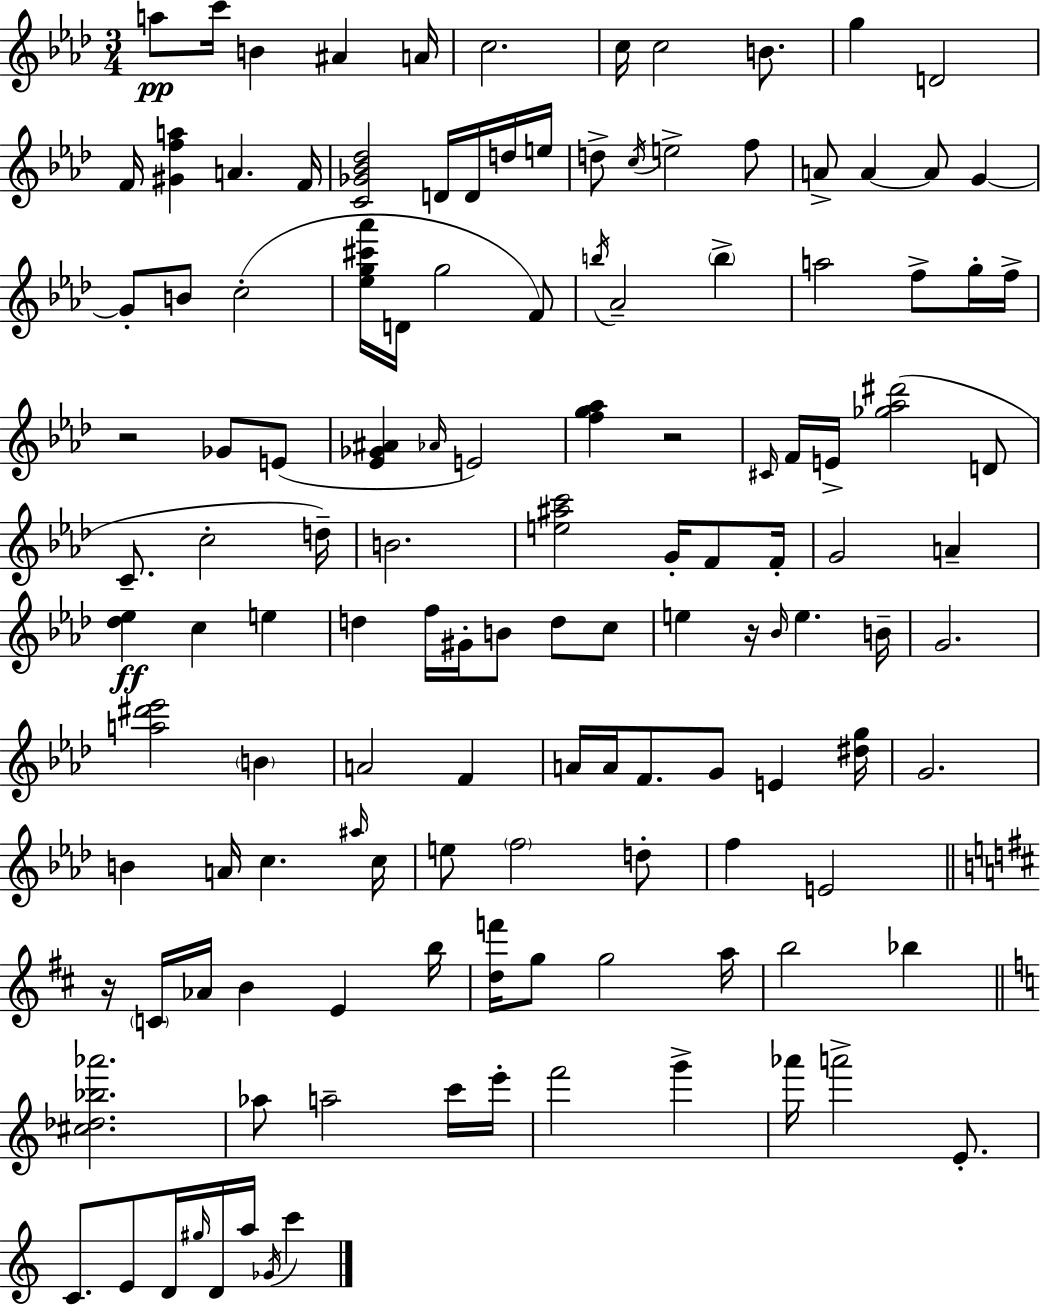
{
  \clef treble
  \numericTimeSignature
  \time 3/4
  \key f \minor
  a''8\pp c'''16 b'4 ais'4 a'16 | c''2. | c''16 c''2 b'8. | g''4 d'2 | \break f'16 <gis' f'' a''>4 a'4. f'16 | <c' ges' bes' des''>2 d'16 d'16 d''16 e''16 | d''8-> \acciaccatura { c''16 } e''2-> f''8 | a'8-> a'4~ a'8 g'4~ | \break g'8-. b'8 c''2-.( | <ees'' g'' cis''' aes'''>16 d'16 g''2 f'8) | \acciaccatura { b''16 } aes'2-- \parenthesize b''4-> | a''2 f''8-> g''16-. f''16-> | \break r2 ges'8 e'8( | <ees' ges' ais'>4 \grace { aes'16 } e'2) | <f'' g'' aes''>4 r2 | \grace { cis'16 } f'16 e'16-> <ges'' aes'' dis'''>2( d'8 | \break c'8.-- c''2-. d''16--) | b'2. | <e'' ais'' c'''>2 g'16-. f'8 f'16-. | g'2 a'4-- | \break <des'' ees''>4\ff c''4 e''4 | d''4 f''16 gis'16-. b'8 d''8 c''8 | e''4 r16 \grace { bes'16 } e''4. b'16-- | g'2. | \break <a'' dis''' ees'''>2 \parenthesize b'4 | a'2 f'4 | a'16 a'16 f'8. g'8 e'4 <dis'' g''>16 | g'2. | \break b'4 a'16 c''4. \grace { ais''16 } c''16 | e''8 \parenthesize f''2 d''8-. | f''4 e'2 | \bar "||" \break \key d \major r16 \parenthesize c'16 aes'16 b'4 e'4 b''16 | <d'' f'''>16 g''8 g''2 a''16 | b''2 bes''4 | \bar "||" \break \key c \major <cis'' des'' bes'' aes'''>2. | aes''8 a''2-- c'''16 e'''16-. | f'''2 g'''4-> | aes'''16 a'''2-> e'8.-. | \break c'8. e'8 d'16 \grace { gis''16 } d'16 a''16 \acciaccatura { ges'16 } c'''4 | \bar "|."
}